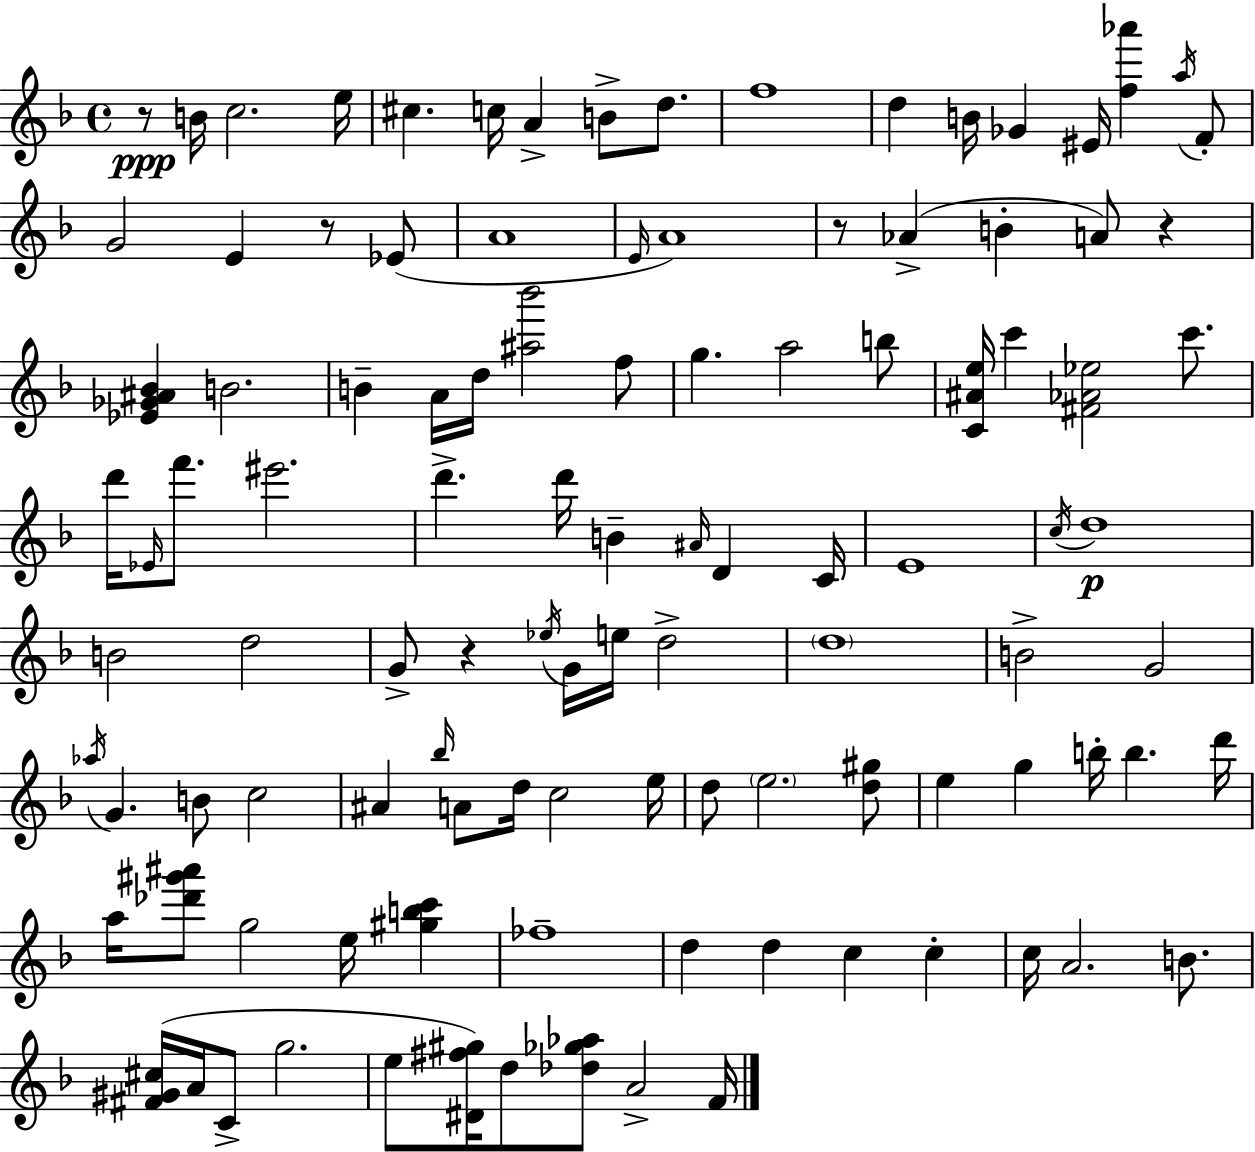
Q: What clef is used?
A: treble